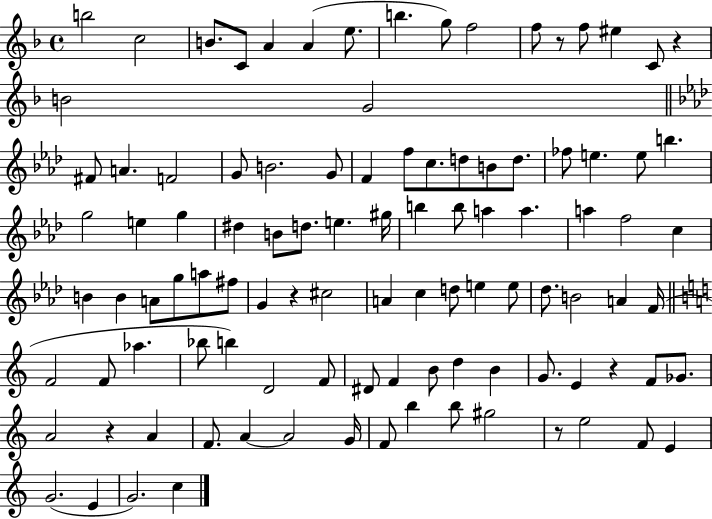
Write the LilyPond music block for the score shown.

{
  \clef treble
  \time 4/4
  \defaultTimeSignature
  \key f \major
  b''2 c''2 | b'8. c'8 a'4 a'4( e''8. | b''4. g''8) f''2 | f''8 r8 f''8 eis''4 c'8 r4 | \break b'2 g'2 | \bar "||" \break \key f \minor fis'8 a'4. f'2 | g'8 b'2. g'8 | f'4 f''8 c''8. d''8 b'8 d''8. | fes''8 e''4. e''8 b''4. | \break g''2 e''4 g''4 | dis''4 b'8 d''8. e''4. gis''16 | b''4 b''8 a''4 a''4. | a''4 f''2 c''4 | \break b'4 b'4 a'8 g''8 a''8 fis''8 | g'4 r4 cis''2 | a'4 c''4 d''8 e''4 e''8 | des''8. b'2 a'4 f'16( | \break \bar "||" \break \key c \major f'2 f'8 aes''4. | bes''8 b''4) d'2 f'8 | dis'8 f'4 b'8 d''4 b'4 | g'8. e'4 r4 f'8 ges'8. | \break a'2 r4 a'4 | f'8. a'4~ a'2 g'16 | f'8 b''4 b''8 gis''2 | r8 e''2 f'8 e'4 | \break g'2.( e'4 | g'2.) c''4 | \bar "|."
}